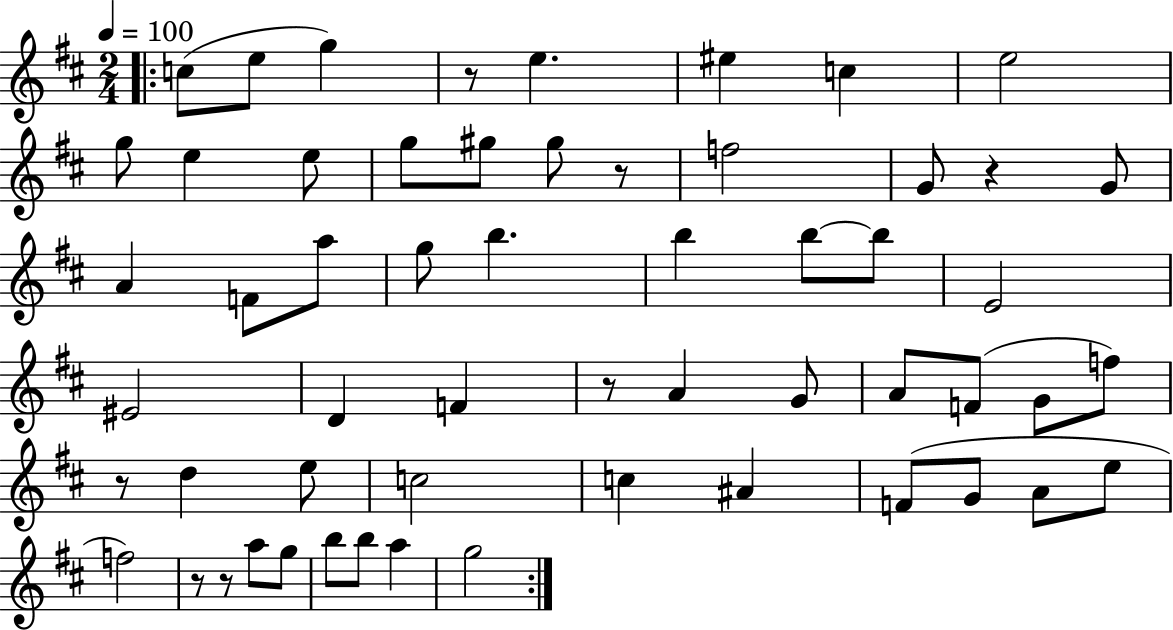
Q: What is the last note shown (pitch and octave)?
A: G5